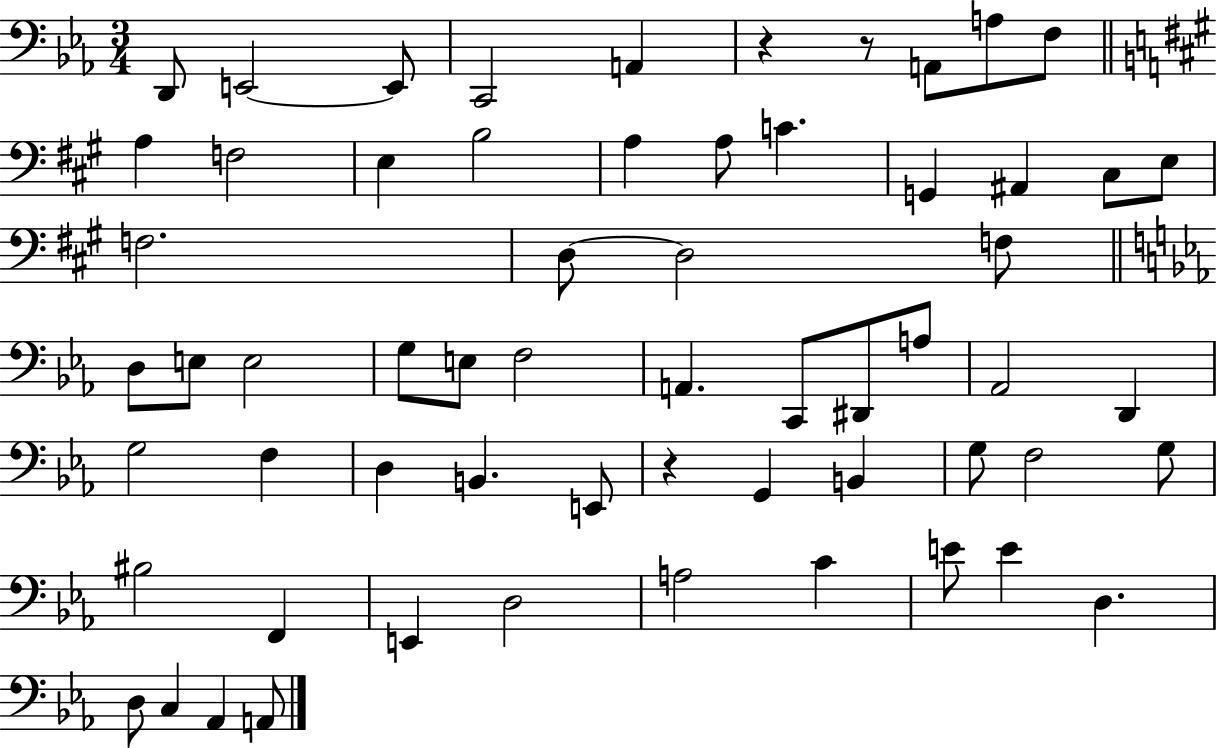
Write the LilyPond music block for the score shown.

{
  \clef bass
  \numericTimeSignature
  \time 3/4
  \key ees \major
  d,8 e,2~ e,8 | c,2 a,4 | r4 r8 a,8 a8 f8 | \bar "||" \break \key a \major a4 f2 | e4 b2 | a4 a8 c'4. | g,4 ais,4 cis8 e8 | \break f2. | d8~ d2 f8 | \bar "||" \break \key c \minor d8 e8 e2 | g8 e8 f2 | a,4. c,8 dis,8 a8 | aes,2 d,4 | \break g2 f4 | d4 b,4. e,8 | r4 g,4 b,4 | g8 f2 g8 | \break bis2 f,4 | e,4 d2 | a2 c'4 | e'8 e'4 d4. | \break d8 c4 aes,4 a,8 | \bar "|."
}